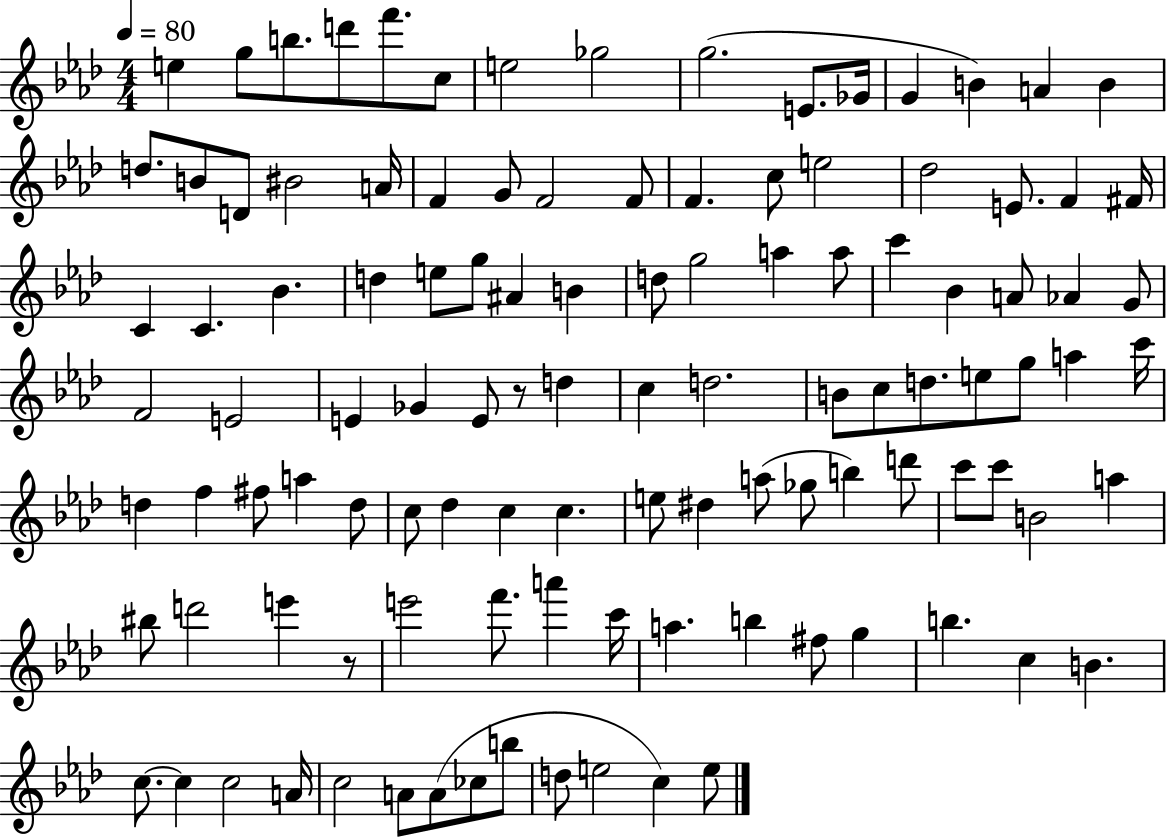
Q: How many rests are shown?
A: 2